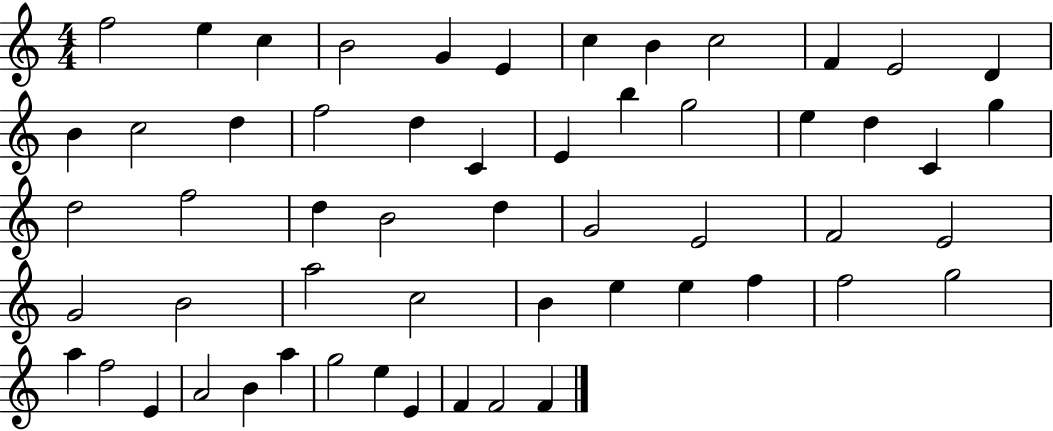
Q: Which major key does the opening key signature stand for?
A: C major